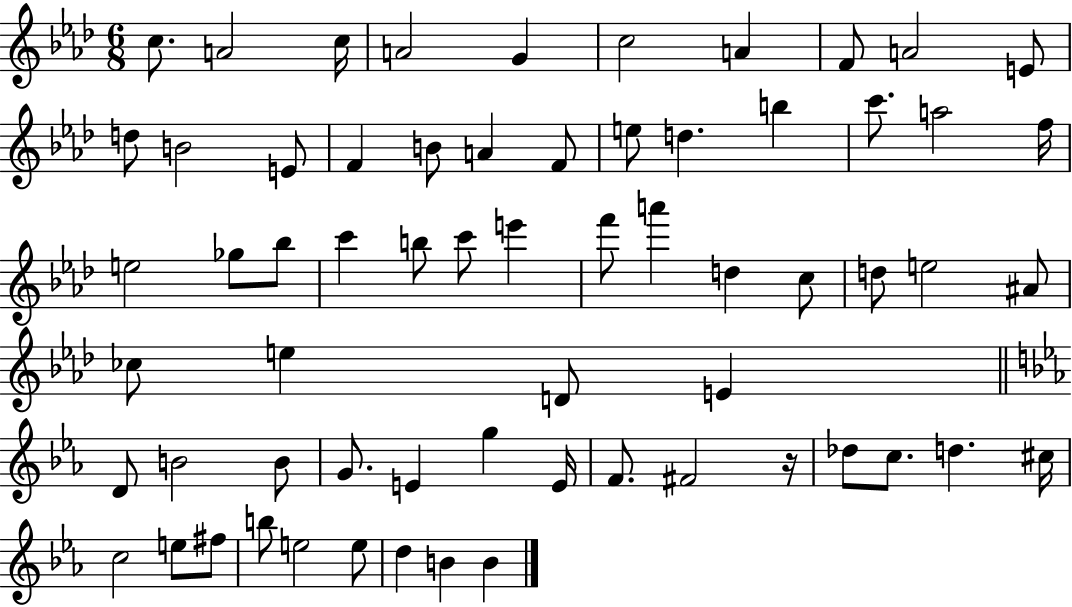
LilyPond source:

{
  \clef treble
  \numericTimeSignature
  \time 6/8
  \key aes \major
  c''8. a'2 c''16 | a'2 g'4 | c''2 a'4 | f'8 a'2 e'8 | \break d''8 b'2 e'8 | f'4 b'8 a'4 f'8 | e''8 d''4. b''4 | c'''8. a''2 f''16 | \break e''2 ges''8 bes''8 | c'''4 b''8 c'''8 e'''4 | f'''8 a'''4 d''4 c''8 | d''8 e''2 ais'8 | \break ces''8 e''4 d'8 e'4 | \bar "||" \break \key ees \major d'8 b'2 b'8 | g'8. e'4 g''4 e'16 | f'8. fis'2 r16 | des''8 c''8. d''4. cis''16 | \break c''2 e''8 fis''8 | b''8 e''2 e''8 | d''4 b'4 b'4 | \bar "|."
}